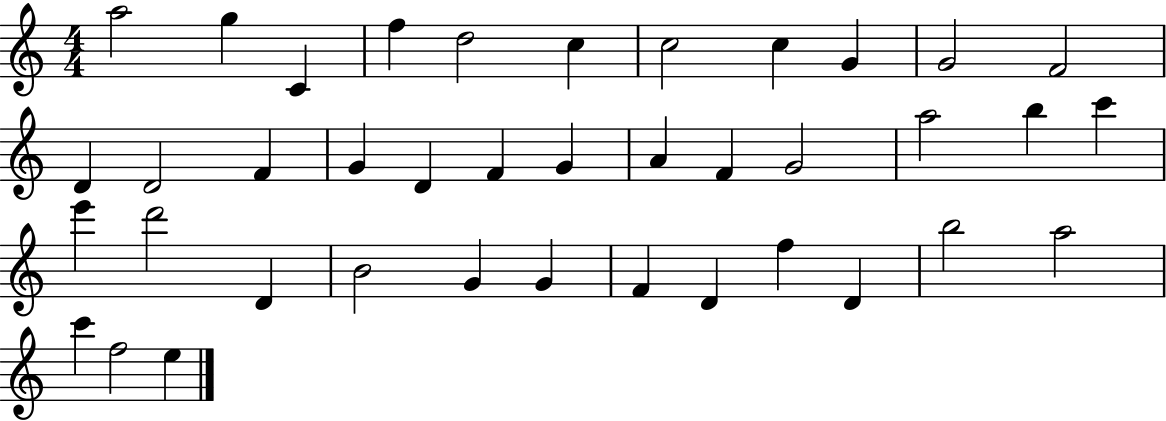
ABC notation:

X:1
T:
M:4/4
L:1/8
K:C
a4 g2 C2 | f2 d4 c2 | c4 c2 G2 | G4 F4 |
D2 D4 F2 | G2 D2 F2 G2 | A2 F2 G4 | a4 b2 c'2 |
e'2 d'4 D2 | B4 G2 G2 | F2 D2 f2 D2 | b4 a4 |
c'2 f4 e2 |]